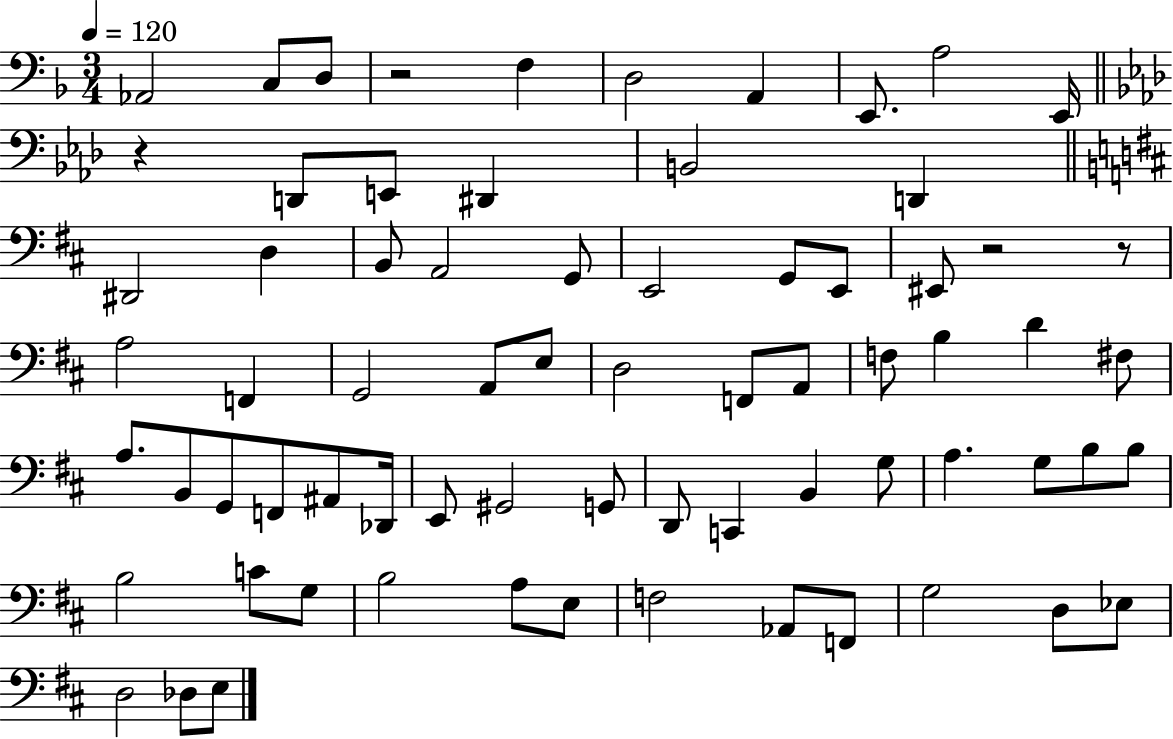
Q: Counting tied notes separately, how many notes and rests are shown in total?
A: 71